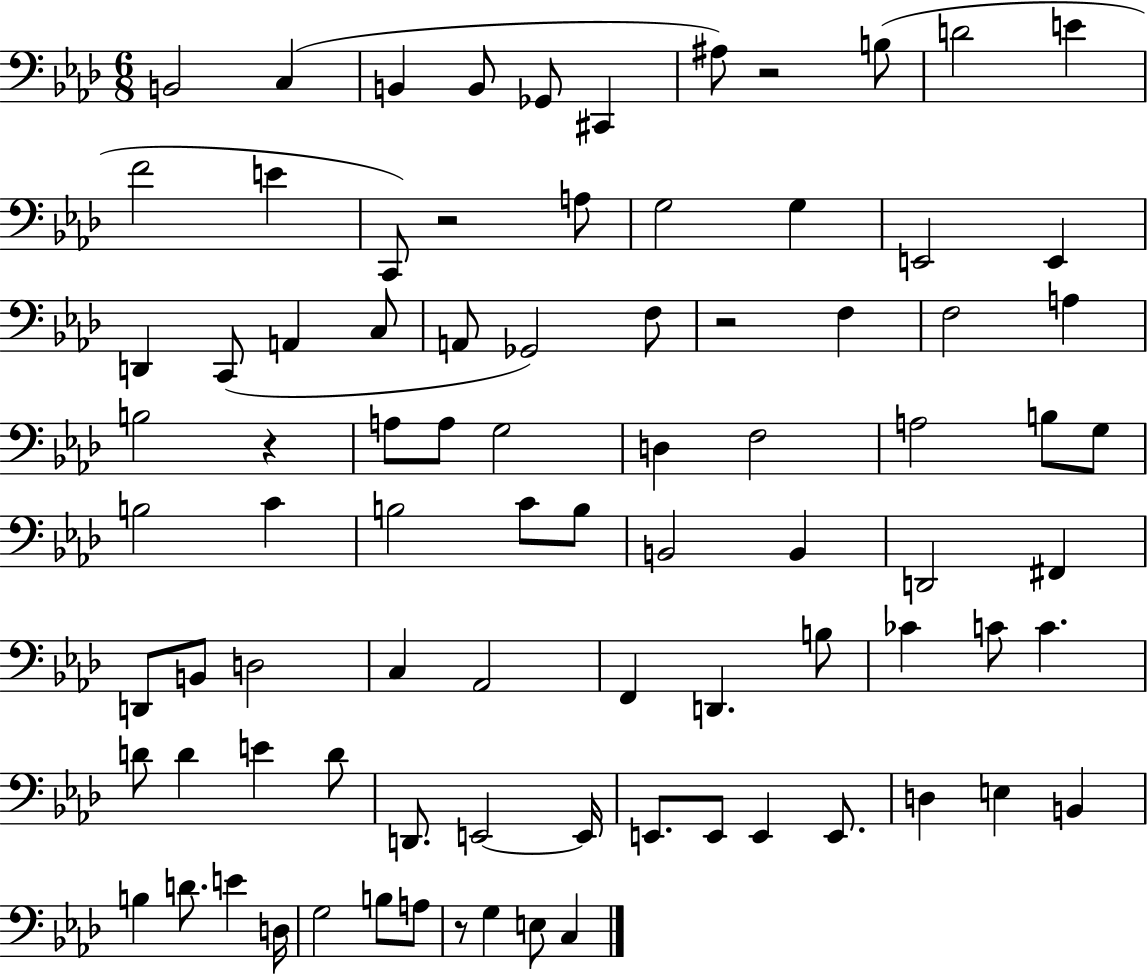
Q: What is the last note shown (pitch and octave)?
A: C3